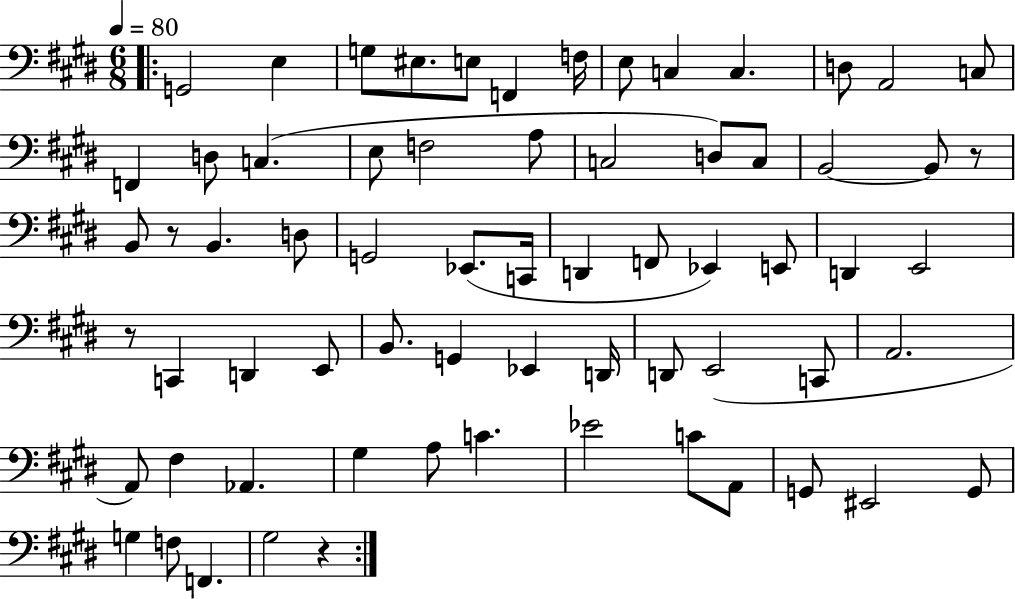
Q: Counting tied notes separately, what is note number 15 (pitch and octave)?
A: D3